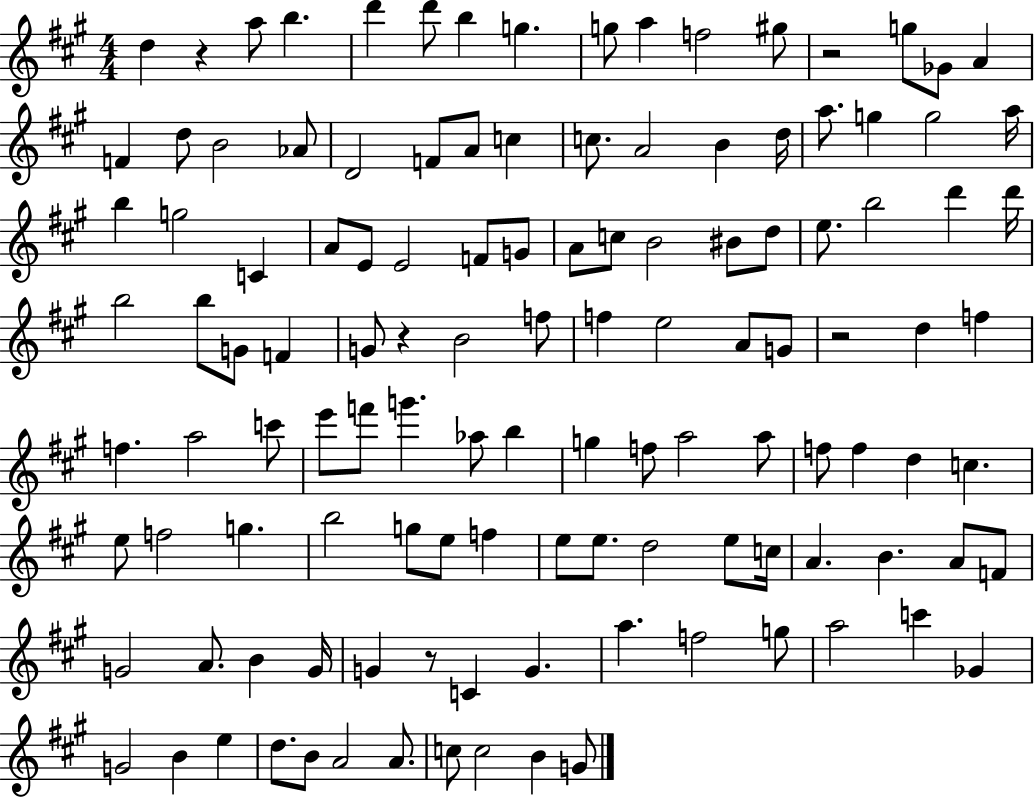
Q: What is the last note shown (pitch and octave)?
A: G4